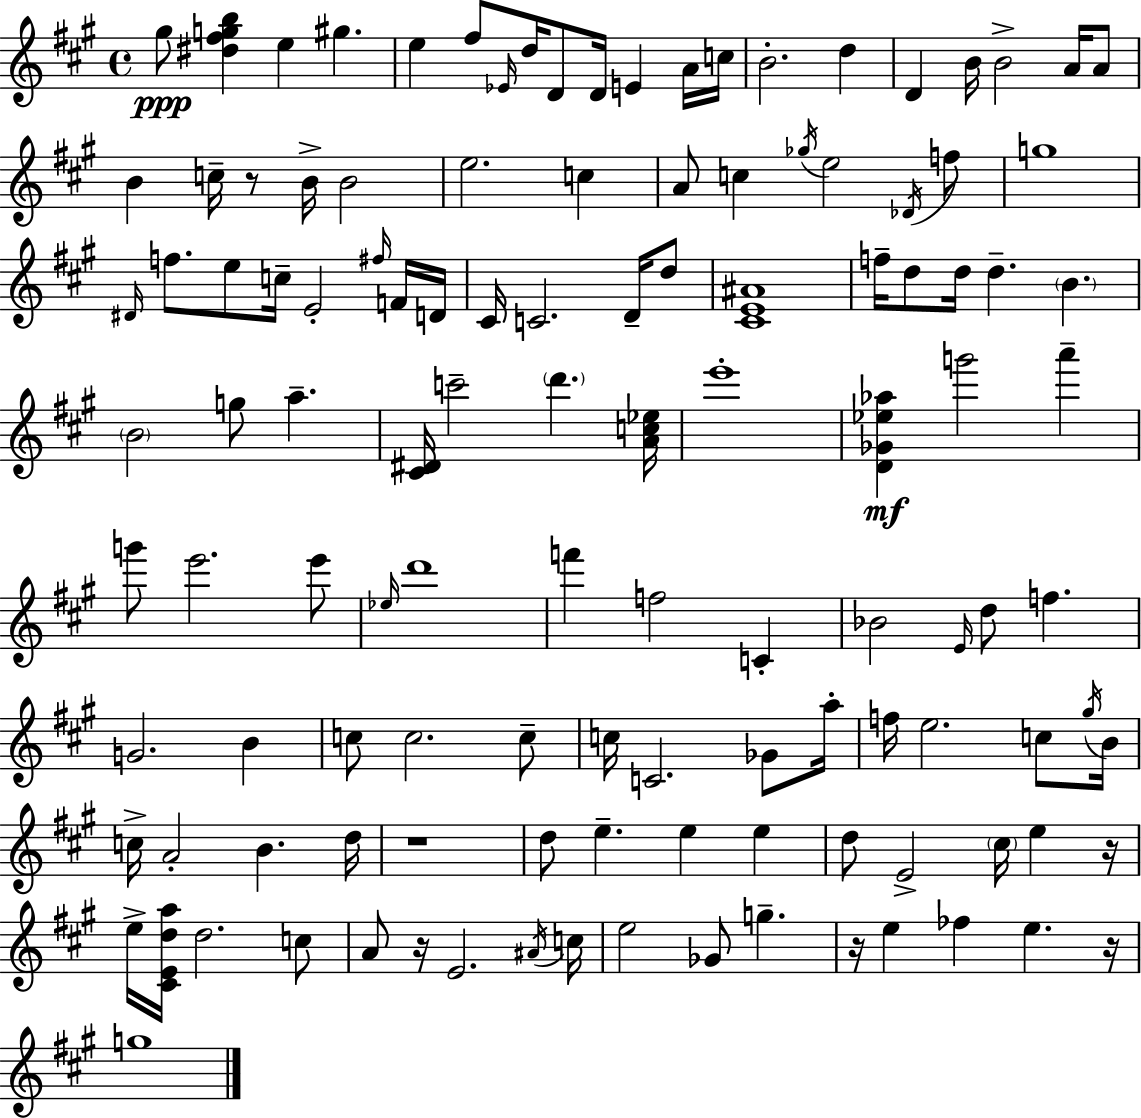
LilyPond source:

{
  \clef treble
  \time 4/4
  \defaultTimeSignature
  \key a \major
  gis''8\ppp <dis'' fis'' g'' b''>4 e''4 gis''4. | e''4 fis''8 \grace { ees'16 } d''16 d'8 d'16 e'4 a'16 c''16 | b'2.-. d''4 | d'4 b'16 b'2-> a'16 a'8 | \break b'4 c''16-- r8 b'16-> b'2 | e''2. c''4 | a'8 c''4 \acciaccatura { ges''16 } e''2 \acciaccatura { des'16 } f''8 | g''1 | \break \grace { dis'16 } f''8. e''8 c''16-- e'2-. \grace { fis''16 } f'16 d'16 | cis'16 c'2. d'16-- d''8 | <cis' e' ais'>1 | f''16-- d''8 d''16 d''4.-- \parenthesize b'4. | \break \parenthesize b'2 g''8 a''4.-- | <cis' dis'>16 c'''2-- \parenthesize d'''4. <a' c'' ees''>16 | e'''1-. | <d' ges' ees'' aes''>4\mf g'''2 a'''4-- | \break g'''8 e'''2. e'''8 | \grace { ees''16 } d'''1 | f'''4 f''2 c'4-. | bes'2 \grace { e'16 } d''8 f''4. | \break g'2. b'4 | c''8 c''2. c''8-- | c''16 c'2. ges'8 a''16-. | f''16 e''2. c''8 \acciaccatura { gis''16 } b'16 | \break c''16-> a'2-. b'4. d''16 | r1 | d''8 e''4.-- e''4 e''4 | d''8 e'2-> \parenthesize cis''16 e''4 r16 | \break e''16-> <cis' e' d'' a''>16 d''2. c''8 | a'8 r16 e'2. \acciaccatura { ais'16 } c''16 | e''2 ges'8 g''4.-- | r16 e''4 fes''4 e''4. r16 | \break g''1 | \bar "|."
}